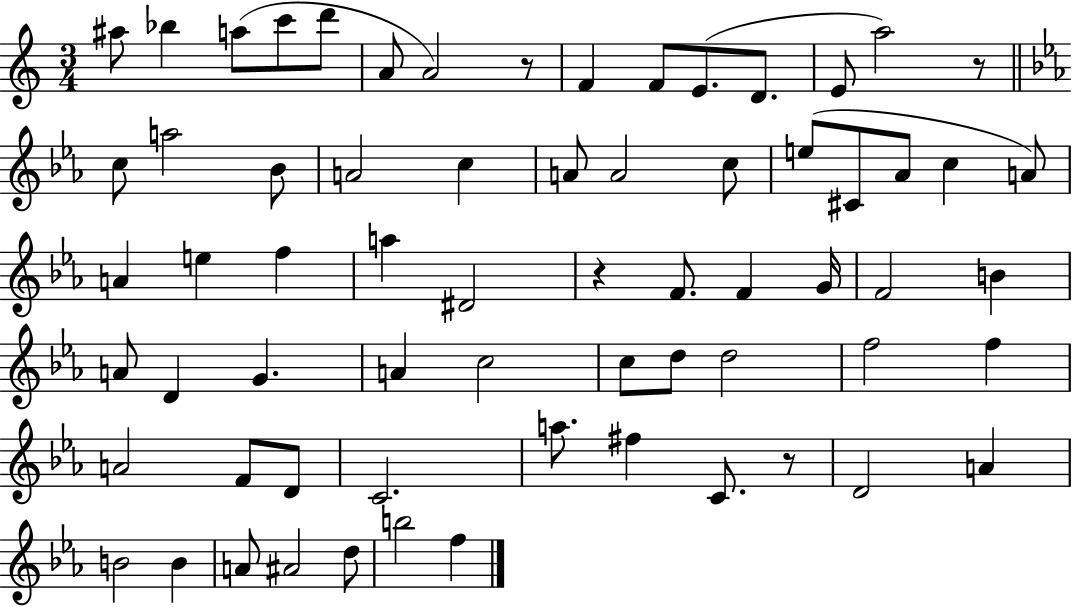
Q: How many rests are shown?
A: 4